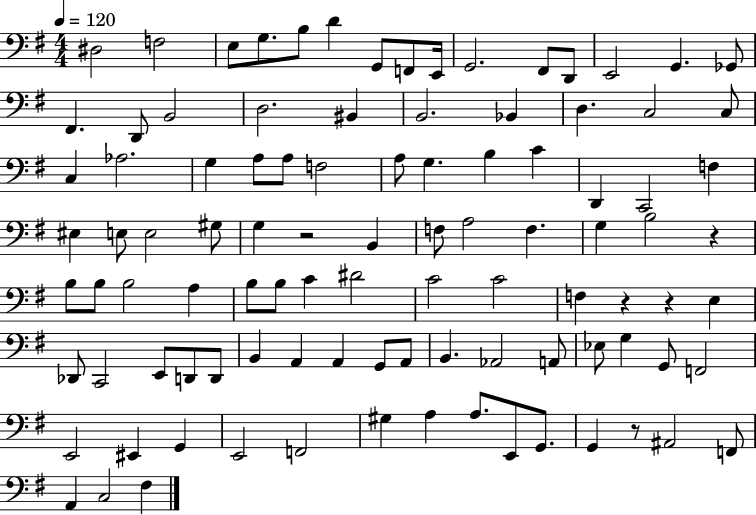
{
  \clef bass
  \numericTimeSignature
  \time 4/4
  \key g \major
  \tempo 4 = 120
  dis2 f2 | e8 g8. b8 d'4 g,8 f,8 e,16 | g,2. fis,8 d,8 | e,2 g,4. ges,8 | \break fis,4. d,8 b,2 | d2. bis,4 | b,2. bes,4 | d4. c2 c8 | \break c4 aes2. | g4 a8 a8 f2 | a8 g4. b4 c'4 | d,4 c,2 f4 | \break eis4 e8 e2 gis8 | g4 r2 b,4 | f8 a2 f4. | g4 b2 r4 | \break b8 b8 b2 a4 | b8 b8 c'4 dis'2 | c'2 c'2 | f4 r4 r4 e4 | \break des,8 c,2 e,8 d,8 d,8 | b,4 a,4 a,4 g,8 a,8 | b,4. aes,2 a,8 | ees8 g4 g,8 f,2 | \break e,2 eis,4 g,4 | e,2 f,2 | gis4 a4 a8. e,8 g,8. | g,4 r8 ais,2 f,8 | \break a,4 c2 fis4 | \bar "|."
}